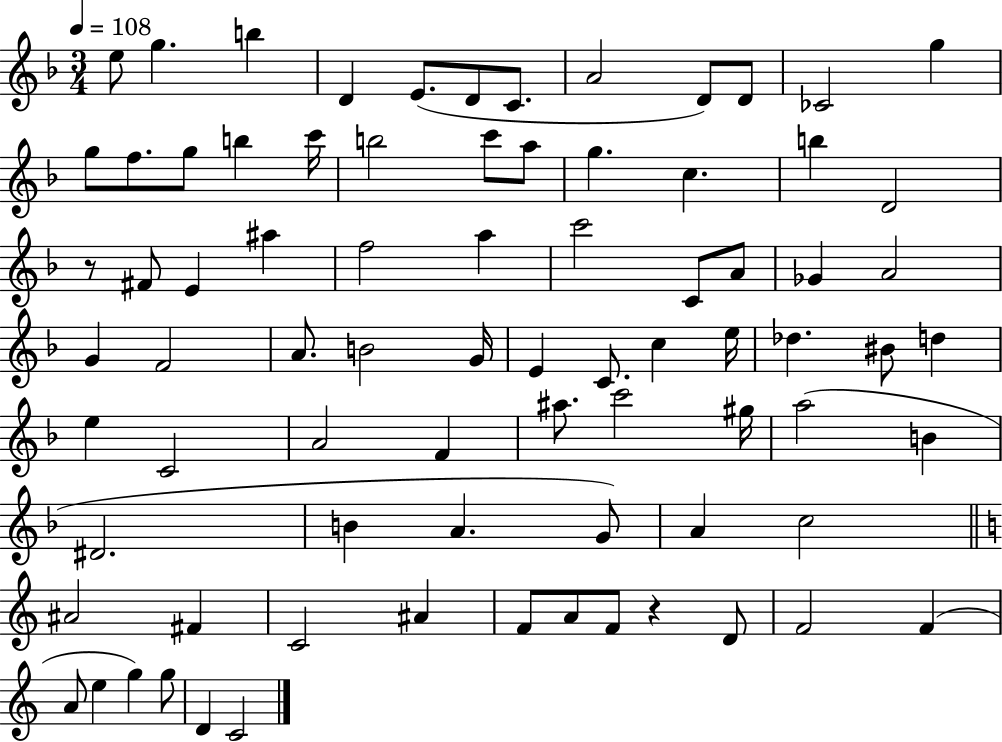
{
  \clef treble
  \numericTimeSignature
  \time 3/4
  \key f \major
  \tempo 4 = 108
  e''8 g''4. b''4 | d'4 e'8.( d'8 c'8. | a'2 d'8) d'8 | ces'2 g''4 | \break g''8 f''8. g''8 b''4 c'''16 | b''2 c'''8 a''8 | g''4. c''4. | b''4 d'2 | \break r8 fis'8 e'4 ais''4 | f''2 a''4 | c'''2 c'8 a'8 | ges'4 a'2 | \break g'4 f'2 | a'8. b'2 g'16 | e'4 c'8. c''4 e''16 | des''4. bis'8 d''4 | \break e''4 c'2 | a'2 f'4 | ais''8. c'''2 gis''16 | a''2( b'4 | \break dis'2. | b'4 a'4. g'8) | a'4 c''2 | \bar "||" \break \key a \minor ais'2 fis'4 | c'2 ais'4 | f'8 a'8 f'8 r4 d'8 | f'2 f'4( | \break a'8 e''4 g''4) g''8 | d'4 c'2 | \bar "|."
}